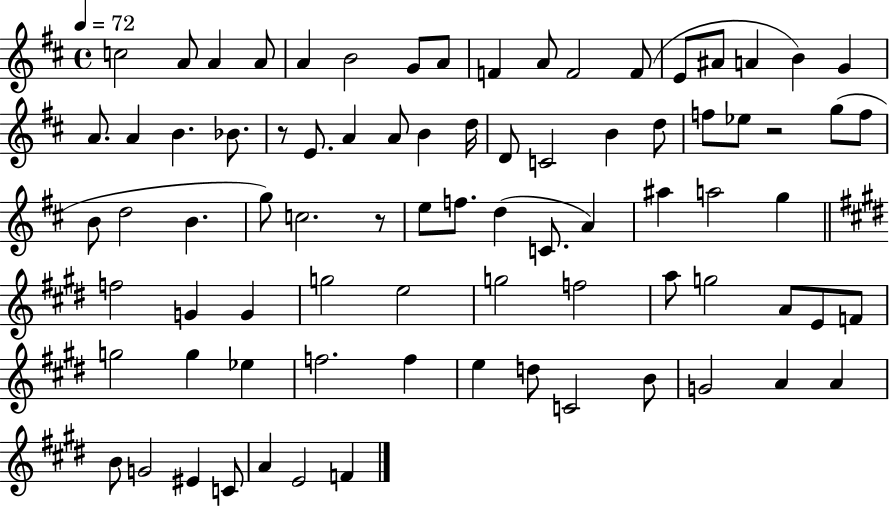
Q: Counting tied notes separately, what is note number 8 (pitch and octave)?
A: A4